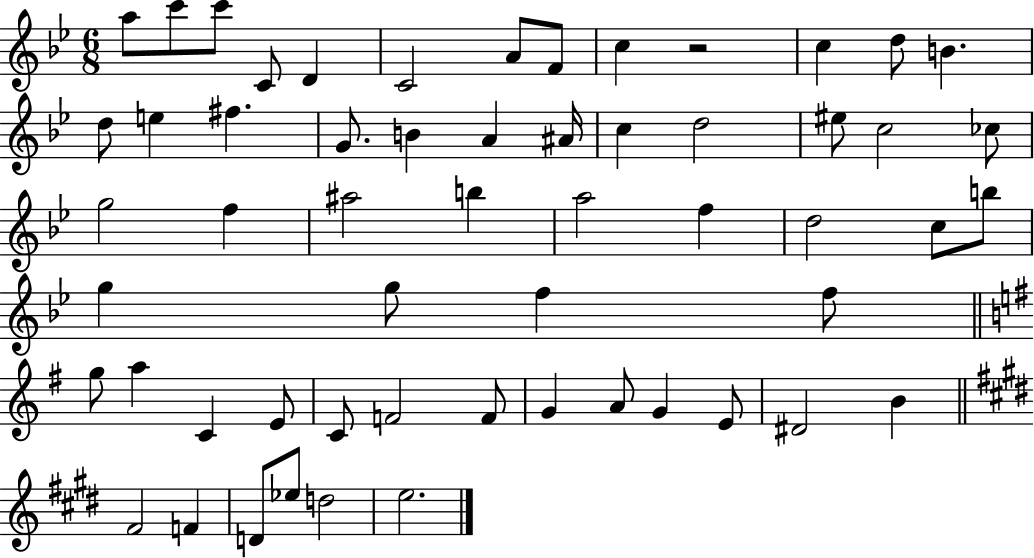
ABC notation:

X:1
T:
M:6/8
L:1/8
K:Bb
a c' c' C D2 | C4 A F | c2 z4 | c2 d =B3 |
d =e2 ^f3 | G3/2 =B2 A2 ^A/2 | c2 d4 | ^e c4 _c |
g4 f2 | ^a4 =b2 | a4 f2 | d4 c =b |
g2 g f2 f ||
K:Em
g a2 C2 E | C =F4 =F | G2 A G2 E | ^D4 B2 ||
K:E
F4 =F2 | =D _e =d4 | e6 |]